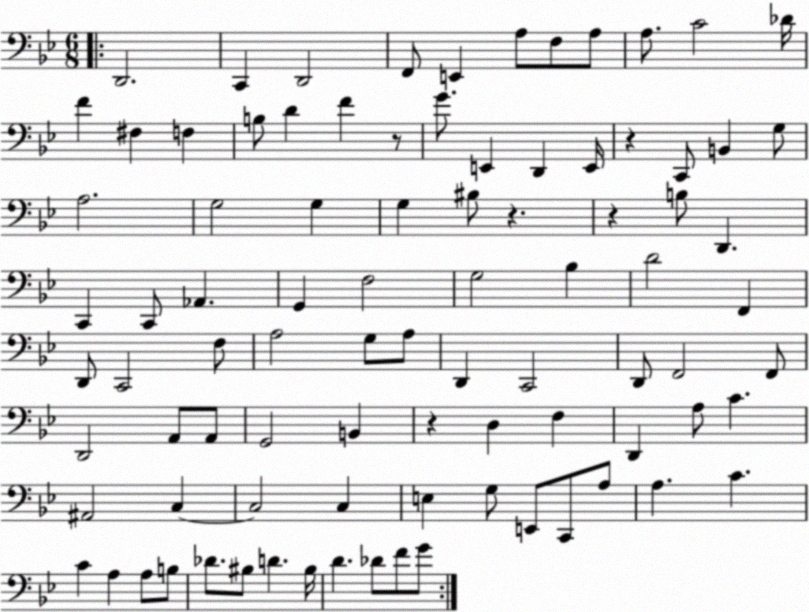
X:1
T:
M:6/8
L:1/8
K:Bb clef=bass
|: D,,6 | C,,2 D,,4 | F,, =E,,2 A, F, A, | A,3/2 C4 _D/2 |
F2 ^F,2 =F,2 | =B, D2 F2 z | G3/2 =E,,2 D,,2 =E,,/2 | z2 C,, =B,,2 G, |
A,6 | G,4 G,2 | G,2 ^B, z3 | z2 =B, D,,3 |
C,,2 C,, _A,,3 | G,,2 F,4 | G,4 B,2 | D4 F,,2 |
D,, C,,4 F, | A,4 G, A, | D,,2 C,,4 | D,, F,,4 F,, |
D,,4 A,, A,, | G,,4 =B,,2 | z2 D,2 F,2 | D,,2 A, C3 |
^A,,4 C,2- | C,4 C,2 | =E,2 G, =E,, C,, A, | A,3 C3 |
C2 A,2 A, =B, | _D3/2 ^B, =D3 ^B,/2 | D3 _D F G :|